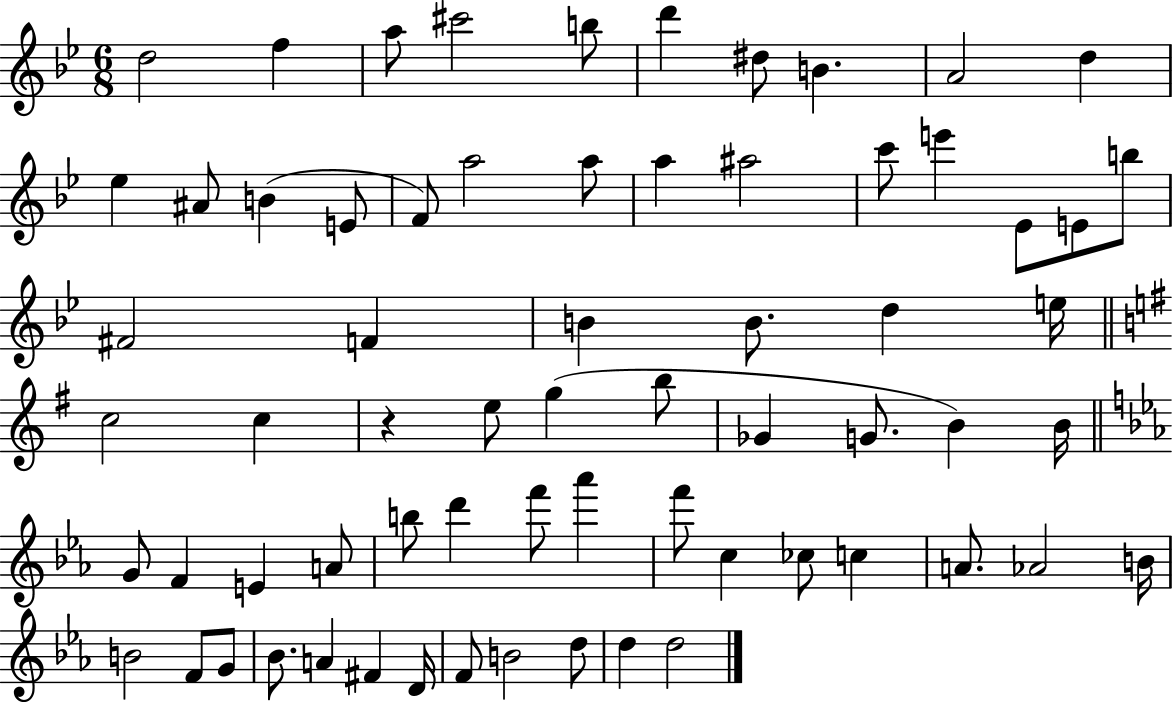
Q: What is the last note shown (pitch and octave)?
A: D5